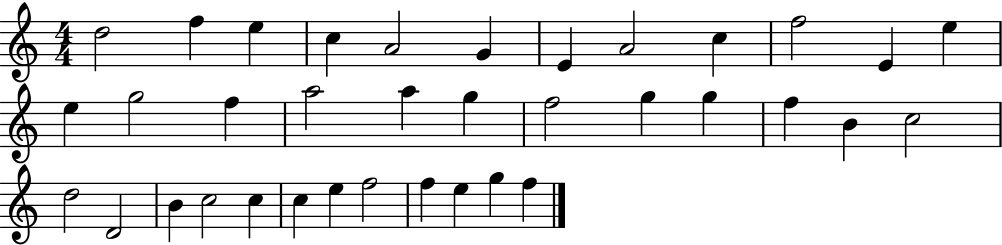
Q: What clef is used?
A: treble